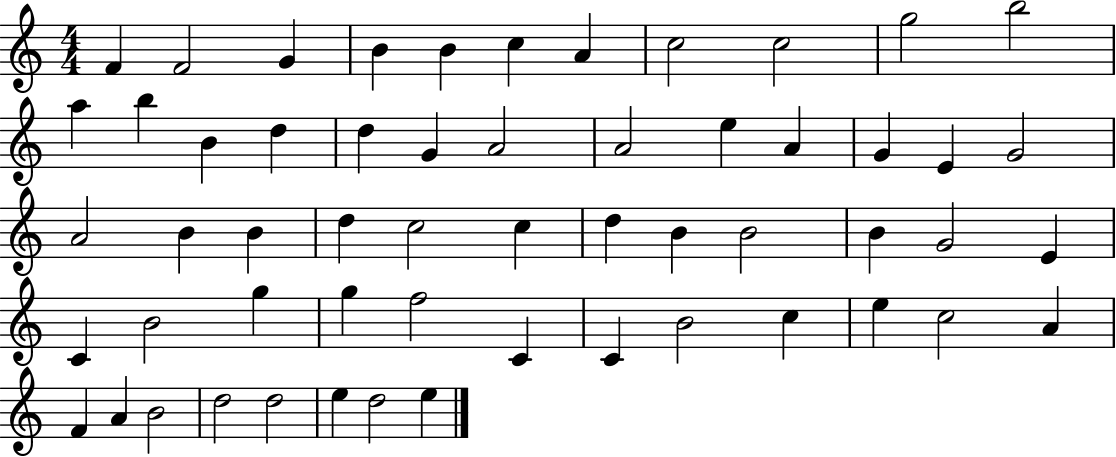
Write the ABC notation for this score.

X:1
T:
M:4/4
L:1/8
K:C
F2 F4 G2 | B2 B2 c2 A2 | c4 c4 | g4 b4 |
a2 b2 B2 d2 | d2 G2 A4 | A4 e2 A2 | G2 E2 G4 |
A4 B2 B2 | d2 c4 c2 | d2 B2 B4 | B2 G4 E2 |
C2 B4 g2 | g2 f4 C2 | C2 B4 c2 | e2 c4 A2 |
F2 A2 B4 | d4 d4 | e2 d4 e2 |]